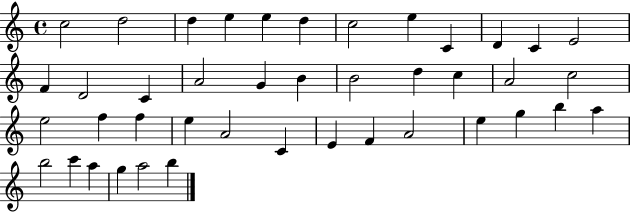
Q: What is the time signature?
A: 4/4